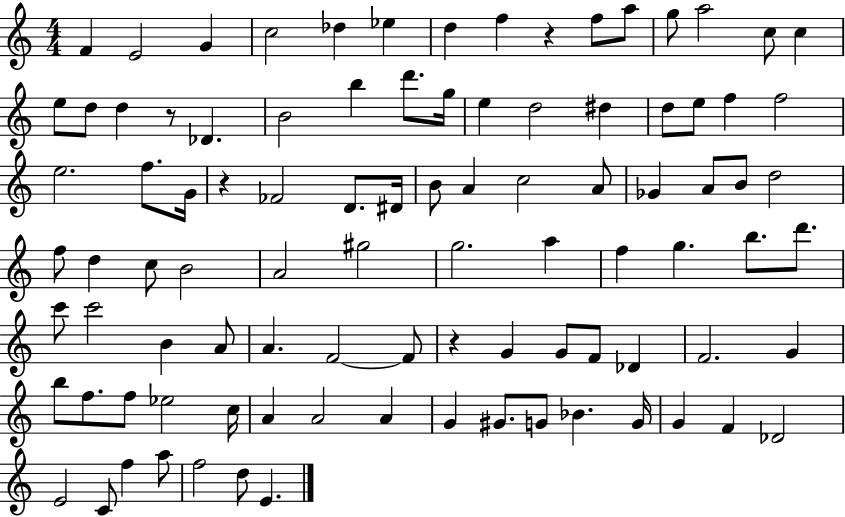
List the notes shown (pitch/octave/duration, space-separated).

F4/q E4/h G4/q C5/h Db5/q Eb5/q D5/q F5/q R/q F5/e A5/e G5/e A5/h C5/e C5/q E5/e D5/e D5/q R/e Db4/q. B4/h B5/q D6/e. G5/s E5/q D5/h D#5/q D5/e E5/e F5/q F5/h E5/h. F5/e. G4/s R/q Fb4/h D4/e. D#4/s B4/e A4/q C5/h A4/e Gb4/q A4/e B4/e D5/h F5/e D5/q C5/e B4/h A4/h G#5/h G5/h. A5/q F5/q G5/q. B5/e. D6/e. C6/e C6/h B4/q A4/e A4/q. F4/h F4/e R/q G4/q G4/e F4/e Db4/q F4/h. G4/q B5/e F5/e. F5/e Eb5/h C5/s A4/q A4/h A4/q G4/q G#4/e. G4/e Bb4/q. G4/s G4/q F4/q Db4/h E4/h C4/e F5/q A5/e F5/h D5/e E4/q.